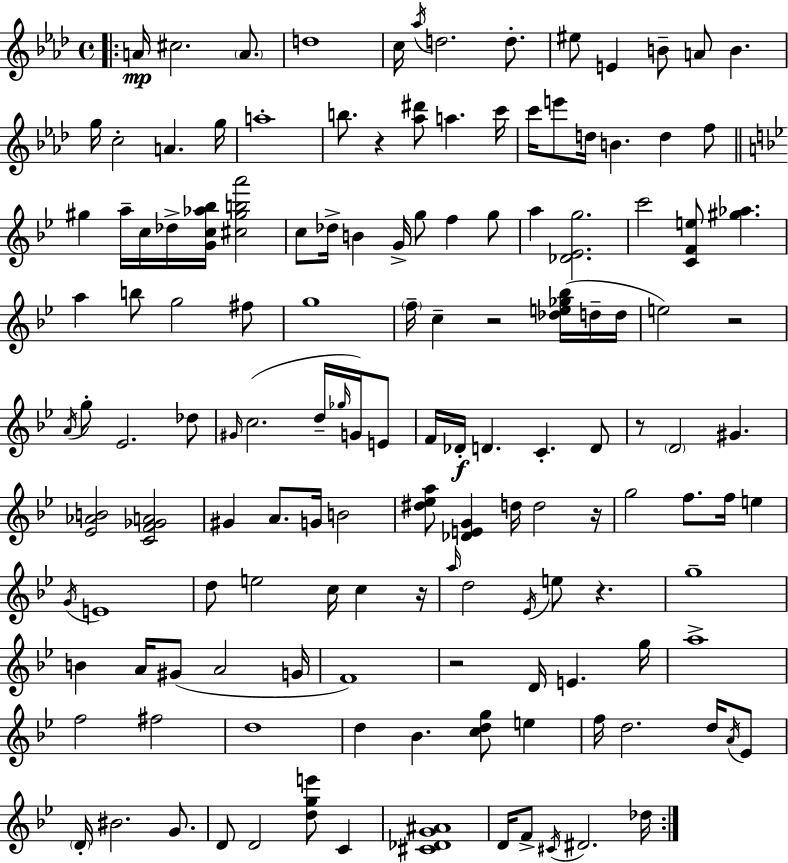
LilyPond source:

{
  \clef treble
  \time 4/4
  \defaultTimeSignature
  \key aes \major
  \repeat volta 2 { \bar ".|:" a'16\mp cis''2. \parenthesize a'8. | d''1 | c''16 \acciaccatura { aes''16 } d''2. d''8.-. | eis''8 e'4 b'8-- a'8 b'4. | \break g''16 c''2-. a'4. g''16 | a''1-. | b''8. r4 <aes'' dis'''>8 a''4. c'''16 | c'''16 e'''8 d''16 b'4. d''4 f''8 | \break \bar "||" \break \key bes \major gis''4 a''16-- c''16 des''16-> <g' c'' aes'' bes''>16 <cis'' gis'' b'' a'''>2 | c''8 des''16-> b'4 g'16-> g''8 f''4 g''8 | a''4 <des' ees' g''>2. | c'''2 <c' f' e''>8 <gis'' aes''>4. | \break a''4 b''8 g''2 fis''8 | g''1 | \parenthesize f''16-- c''4-- r2 <des'' e'' ges'' bes''>16( d''16-- d''16 | e''2) r2 | \break \acciaccatura { a'16 } g''8-. ees'2. des''8 | \grace { gis'16 }( c''2. d''16-- \grace { ges''16 }) g'16 e'8 | f'16 des'16-.\f d'4. c'4.-. d'8 | r8 \parenthesize d'2 gis'4. | \break <ees' aes' b'>2 <c' f' ges' a'>2 | gis'4 a'8. g'16 b'2 | <dis'' ees'' a''>8 <des' e' g'>4 d''16 d''2 r16 | g''2 f''8. f''16 e''4 | \break \acciaccatura { g'16 } e'1 | d''8 e''2 c''16 c''4 r16 | \grace { a''16 } d''2 \acciaccatura { ees'16 } e''8 r4. | g''1-- | \break b'4 a'16 gis'8( a'2 g'16 | f'1) | r2 d'16 e'4. g''16 | a''1-> | \break f''2 fis''2 | d''1 | d''4 bes'4. <c'' d'' g''>8 e''4 | f''16 d''2. d''16 \acciaccatura { a'16 } ees'8 | \break \parenthesize d'16-. bis'2. g'8. | d'8 d'2 <d'' g'' e'''>8 c'4 | <cis' des' g' ais'>1 | d'16 f'8-> \acciaccatura { cis'16 } dis'2. des''16 | \break }
}